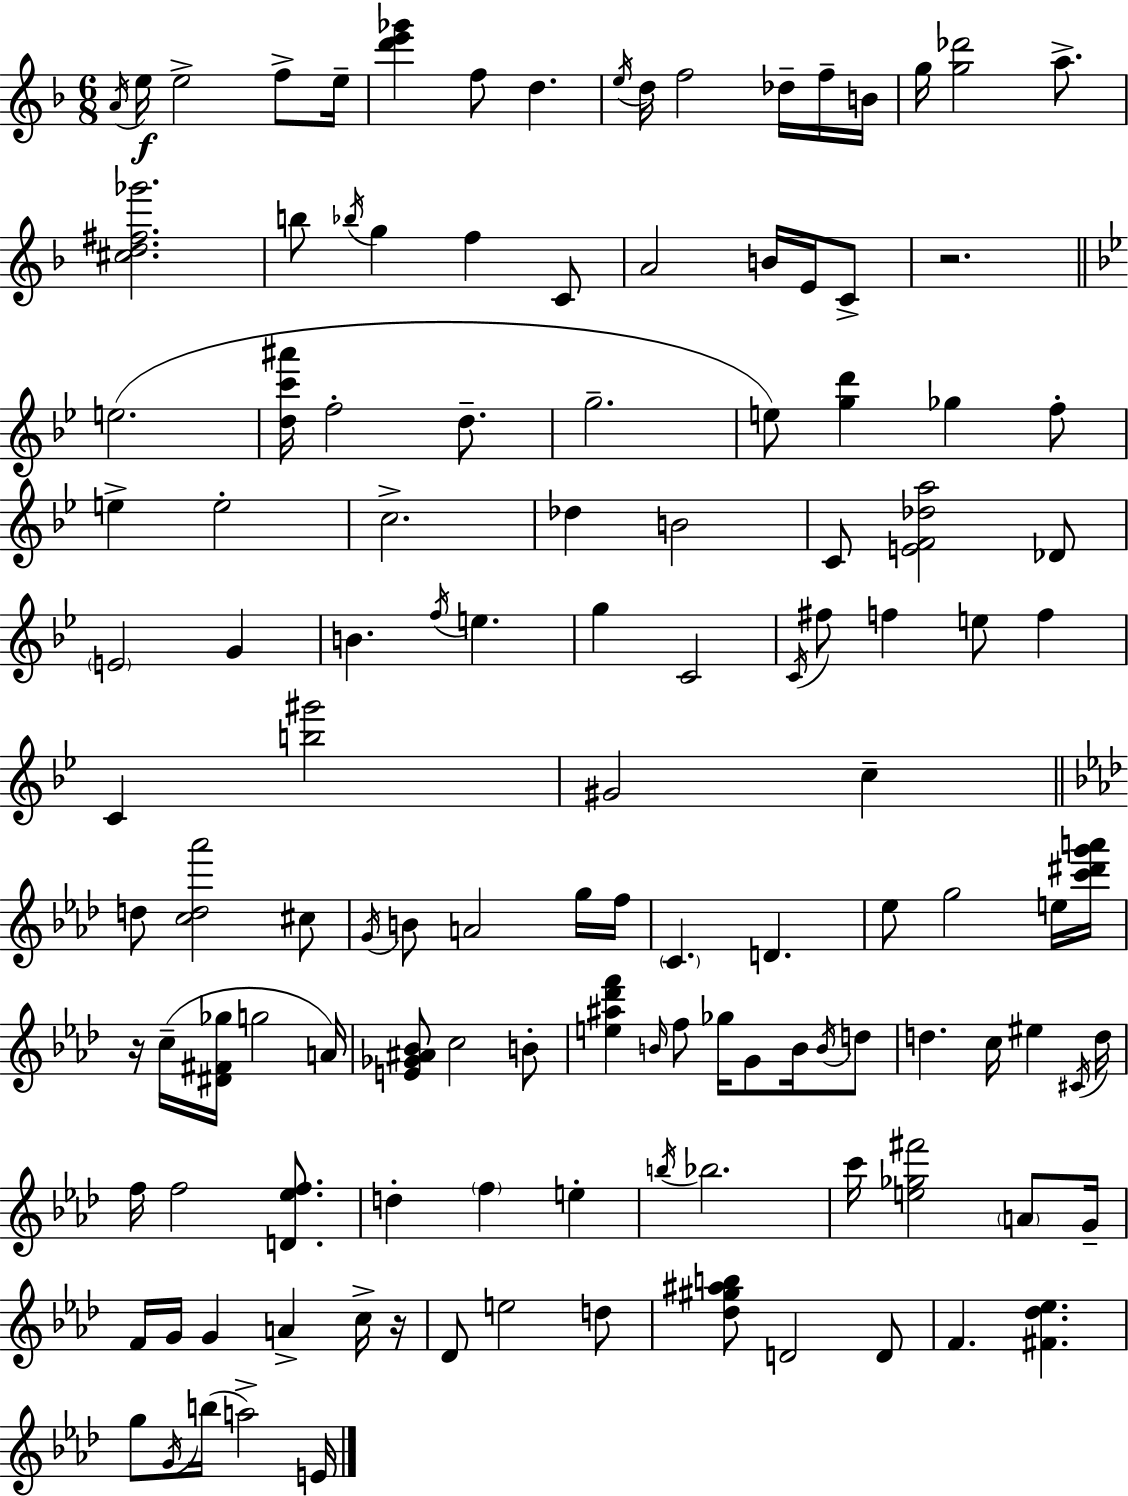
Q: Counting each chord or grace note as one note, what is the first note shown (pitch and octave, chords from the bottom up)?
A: A4